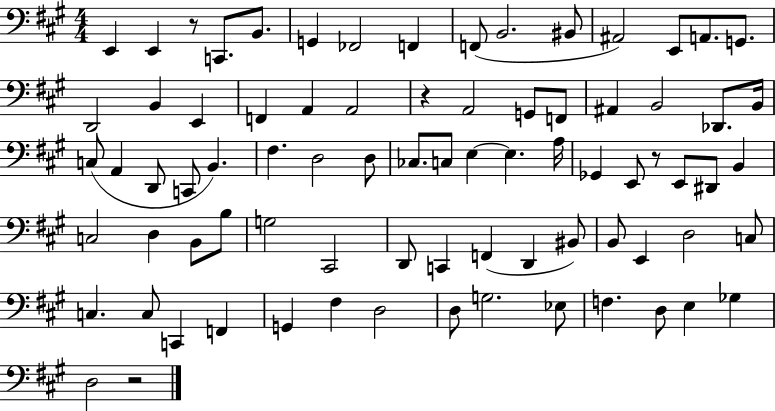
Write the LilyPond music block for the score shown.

{
  \clef bass
  \numericTimeSignature
  \time 4/4
  \key a \major
  e,4 e,4 r8 c,8. b,8. | g,4 fes,2 f,4 | f,8( b,2. bis,8 | ais,2) e,8 a,8. g,8. | \break d,2 b,4 e,4 | f,4 a,4 a,2 | r4 a,2 g,8 f,8 | ais,4 b,2 des,8. b,16 | \break c8( a,4 d,8 c,8 b,4.) | fis4. d2 d8 | ces8. c8 e4~ e4. a16 | ges,4 e,8 r8 e,8 dis,8 b,4 | \break c2 d4 b,8 b8 | g2 cis,2 | d,8 c,4 f,4( d,4 bis,8) | b,8 e,4 d2 c8 | \break c4. c8 c,4 f,4 | g,4 fis4 d2 | d8 g2. ees8 | f4. d8 e4 ges4 | \break d2 r2 | \bar "|."
}